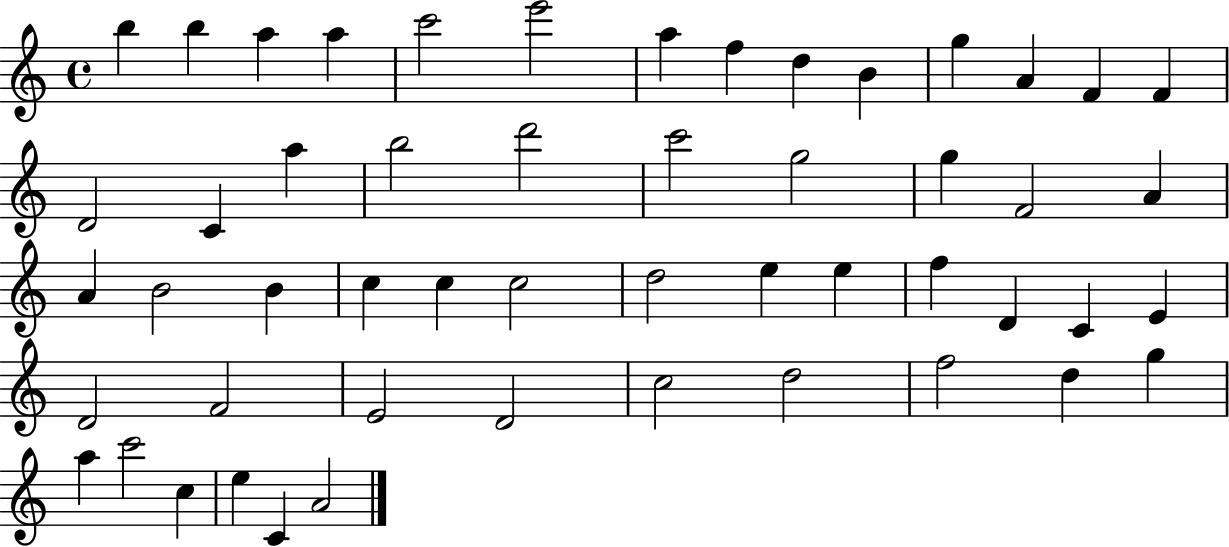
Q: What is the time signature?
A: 4/4